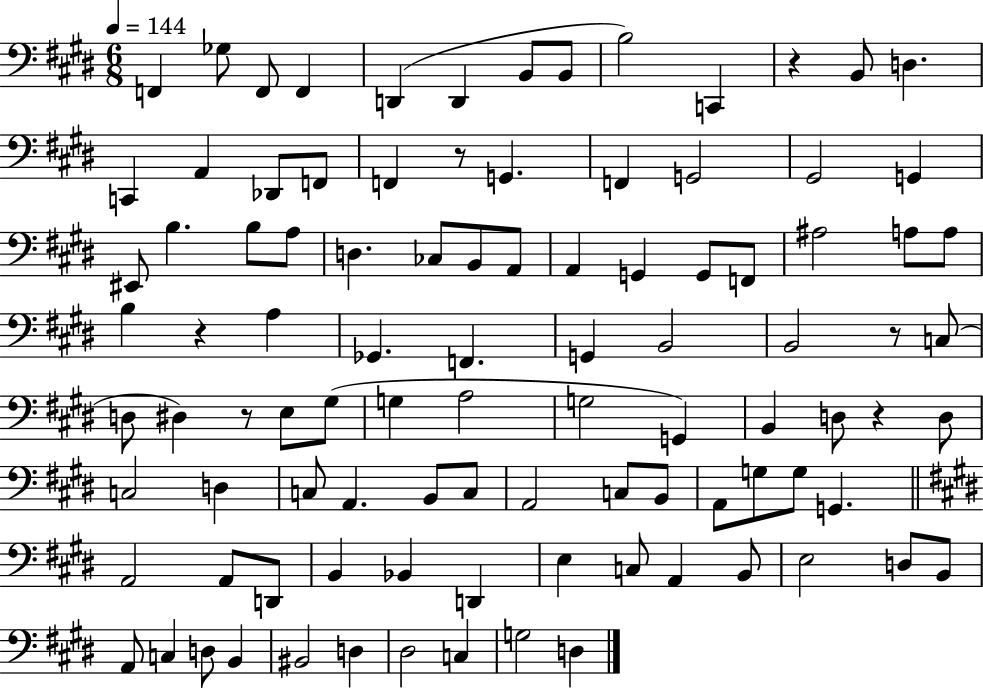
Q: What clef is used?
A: bass